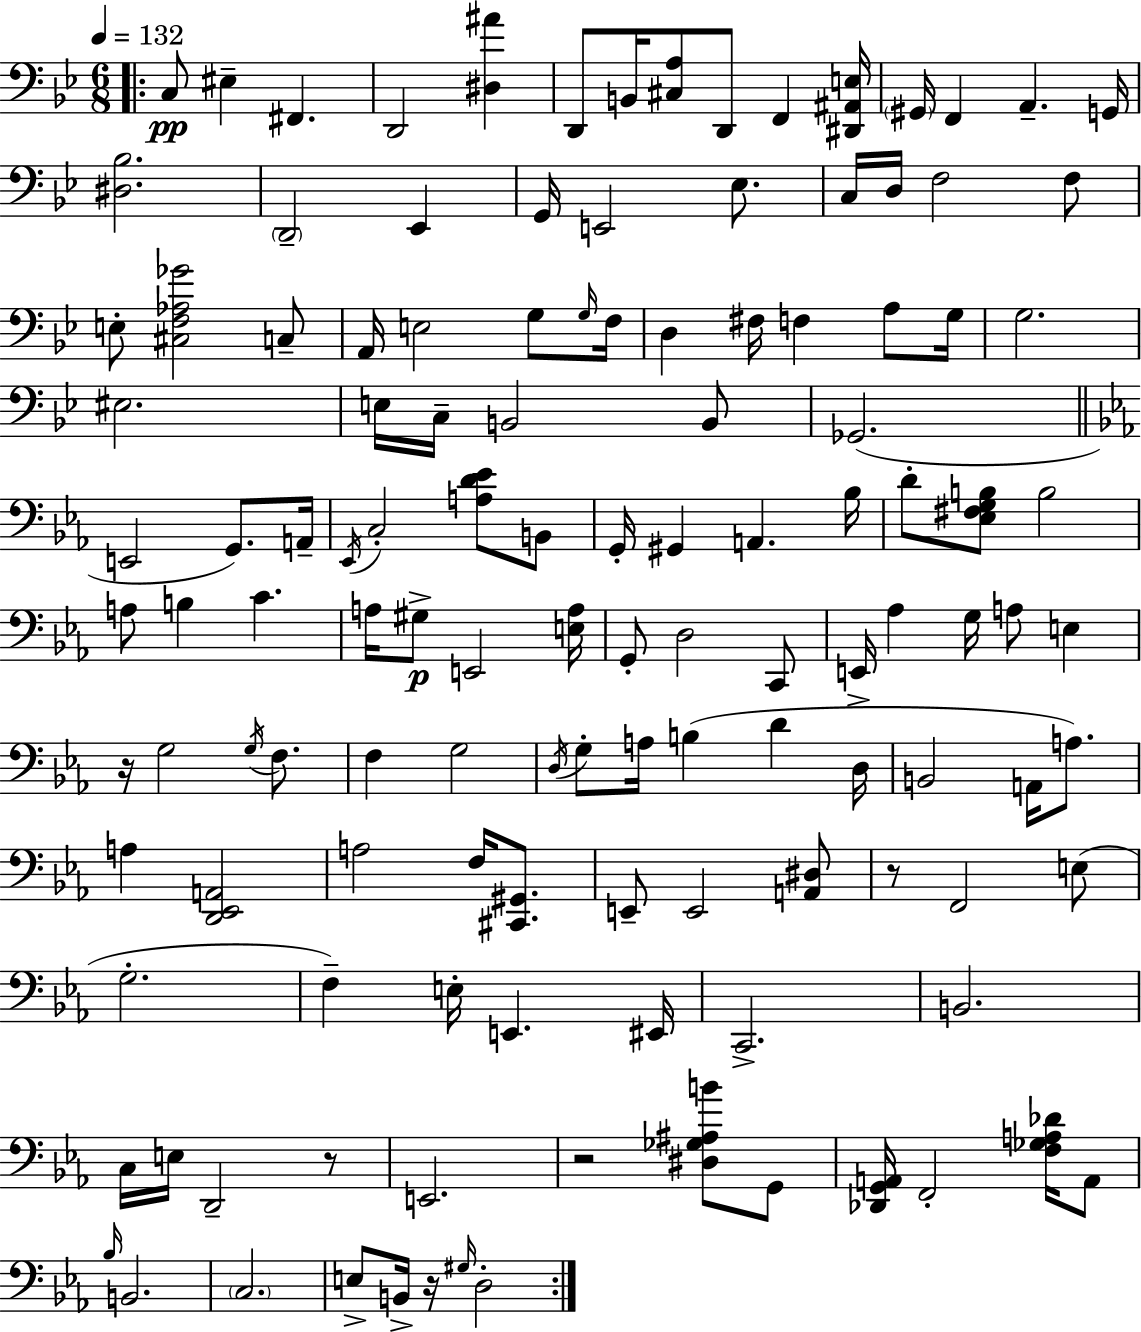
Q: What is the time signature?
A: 6/8